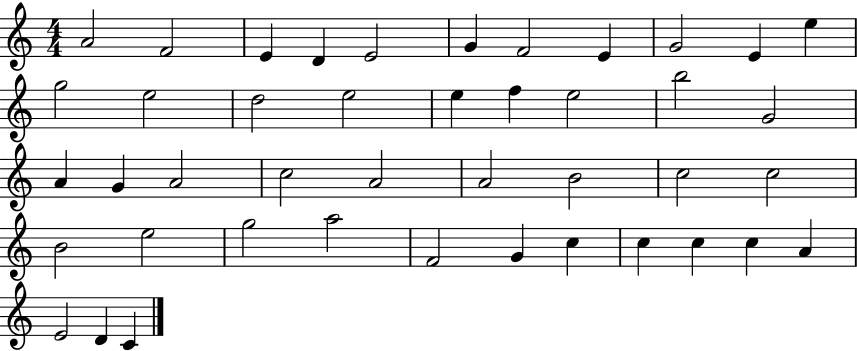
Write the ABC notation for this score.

X:1
T:
M:4/4
L:1/8
K:C
A4 F4 | E2 D2 E4 | G2 F4 E2 | G4 E2 e2 |
g4 e4 | d4 e4 | e2 f2 e4 | b4 G4 |
A2 G2 A4 | c4 A4 | A4 B4 | c4 c4 |
B4 e4 | g4 a4 | F4 G2 c2 | c2 c2 c2 A2 |
E4 D2 C2 |]